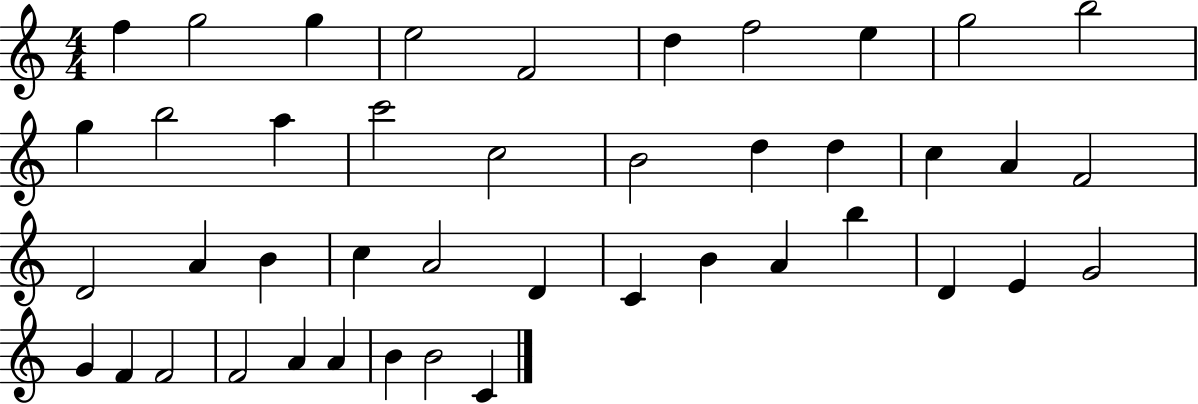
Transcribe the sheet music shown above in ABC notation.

X:1
T:
M:4/4
L:1/8
K:C
f2 g4 g2 | e4 F4 | d2 f4 e2 | g4 b4 |
g2 b4 a2 | c'4 c4 | B4 d2 d2 | c2 A2 F4 |
D4 A2 B2 | c2 A4 D2 | C2 B2 A2 b2 | D2 E2 G4 |
G2 F2 F4 | F4 A2 A2 | B2 B4 C2 |]